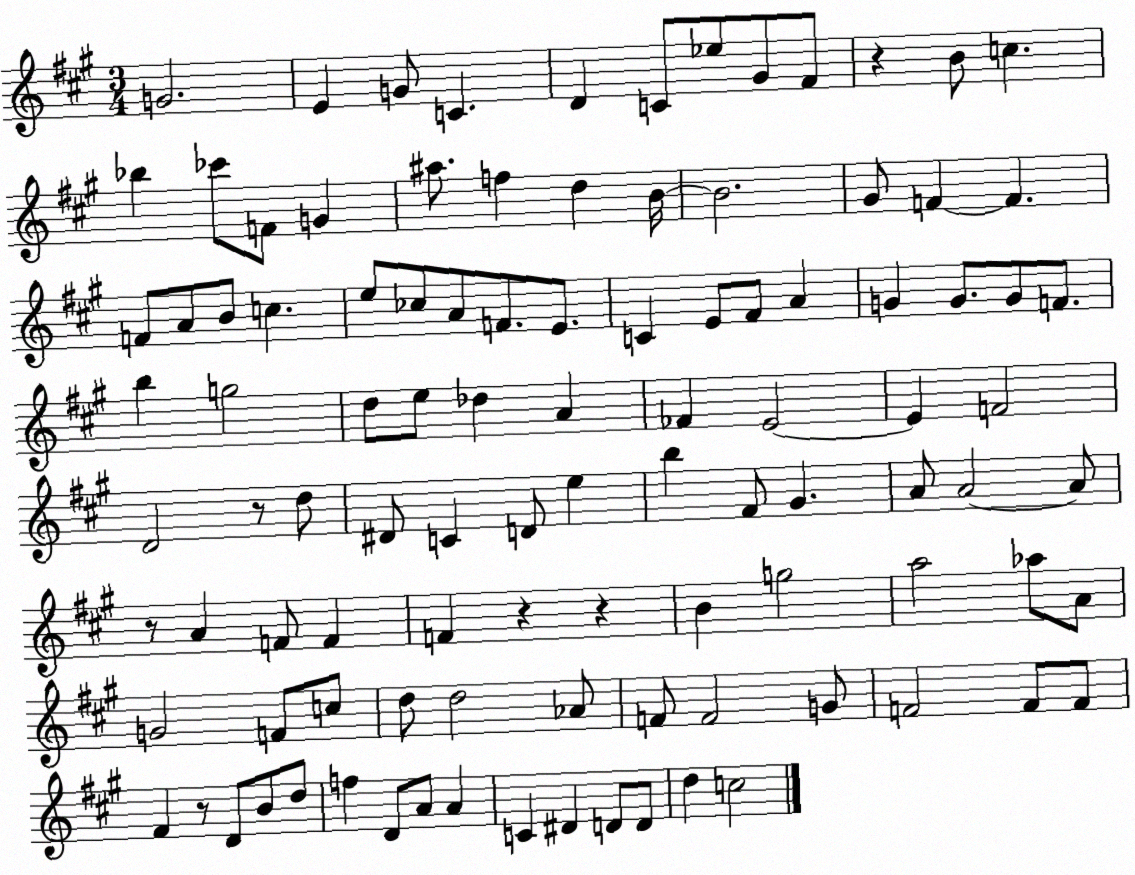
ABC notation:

X:1
T:
M:3/4
L:1/8
K:A
=G6 | E2 =G =C3 | D2 =C _e G F | z2 B =c3 |
_b2 _c' =F =G2 | ^a3/2 =f2 d2 B/2- | B6 | G =F2- =F3 |
=F A B =c3 | e _c A =F3/2 E3/2 | =C2 E F A2 | =G2 =G3/2 =G =F3/2 |
b2 =g4 | d e _d2 A2 | _F2 E4- | E2 =F4 |
D4 z d | ^D =C2 =D e2 | b2 F G3 | A A4- A |
z A2 =F =F2 | =F2 z2 z2 | B2 =g4 | a4 _a =A |
=G4 =F =c | d d4 _A | =F =F4 =G | =F4 =F =F |
F2 z D B d | =f2 D A A2 | =C2 ^D2 =D =D | d2 =c4 |]